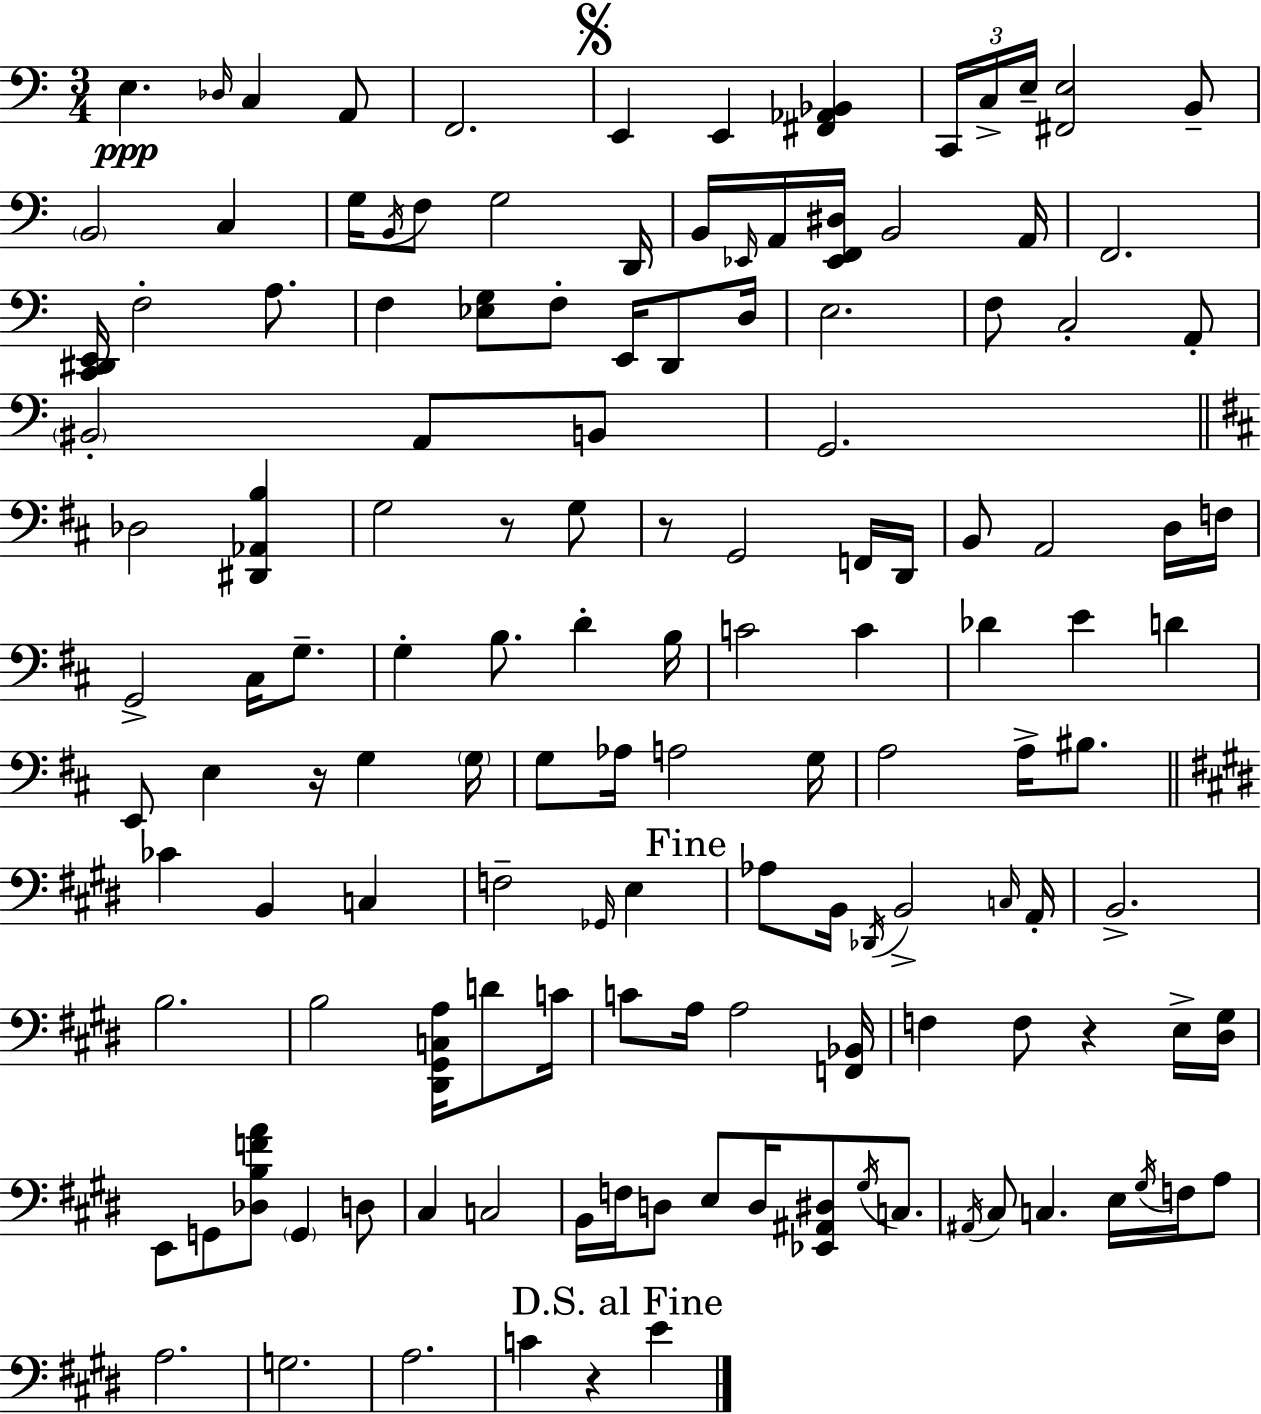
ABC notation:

X:1
T:
M:3/4
L:1/8
K:Am clef=bass
!ppp!E,3 {_D,/2} C,2 A,, | F,,6 !segno!| E,,2 E,,2 [^F,,_A,,_B,,]2 | (3C,,/2 !accent!C,/2 !tenuto!E,/2 [^F,,E,]4 !tenuto!B,, |
B,,4 C,2 | G,/2 {/B,,/2} F, G,4 D,,/2 | B,,/2 {_E,,/2} A,,/2 [_E,,F,,^D,]/2 B,,4 A,,/2 | F,,6 |
[C,,^D,,E,,]/2 .F,4 A,3/2 | F,2 [_E,G,] .F, =E,,/2 D,, D,/2 | E,6 | F, .C,4 .A,, |
.^B,,4 A,, =B,, | G,,6 ||
K:Bm clef=bass
_D,4 [^D,,_A,,B,]2 | G,4 z G, | z G,,4 =F,,/2 D,,/2 | B,, A,,4 D,/2 =F,/2 |
!accent!G,,4 C,/2 !tenuto!G,3/2 | .G,2 B,3/2 .D2 B,/2 | =C4 =C2 | _D2 E2 =D2 |
E,, E,2 z/2 G,2 G,/2 | G, _A,/2 =A,4 G,/2 | A,4 !accent!A,/2 ^B,3/2 ||
K:E clef=bass
_C2 B,,2 =C,2 | !tenuto!=F,4 {_G,,/2} E,2 "^Fine"| _A, B,,/2 {/_D,,/2} !accent!B,,4 {=C,/2} .=A,,/2 | !accent!B,,6 |
B,6 | B,4 [D,,G,,=C,A,]/2 =D =C/2 | =C A,/2 A,4 [=F,,_B,,]/2 | =F,2 =F, z2 !accent!E,/2 [D,G,]/2 |
E,, =G,, [_D,B,=FA] =G,,2 =D, | C,2 =C,4 | B,,/2 =F,/2 =D, E, =D,/2 [_E,,^A,,^D,] {/G,/2} =C,3/2 | {/^A,,/2} C, =C,3 E,/2 {/G,/2} =F,/2 =A, |
A,6 | =G,6 | A,6 | =C2 z2 E2 "^D.S. al Fine"|]